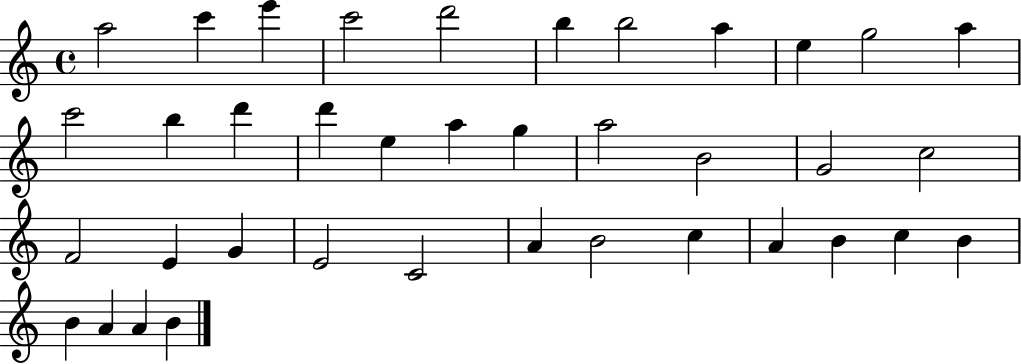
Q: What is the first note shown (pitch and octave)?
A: A5